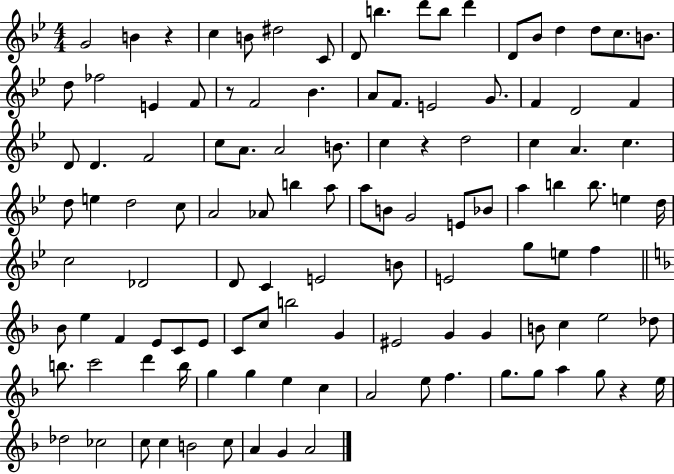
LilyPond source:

{
  \clef treble
  \numericTimeSignature
  \time 4/4
  \key bes \major
  g'2 b'4 r4 | c''4 b'8 dis''2 c'8 | d'8 b''4. d'''8 b''8 d'''4 | d'8 bes'8 d''4 d''8 c''8. b'8. | \break d''8 fes''2 e'4 f'8 | r8 f'2 bes'4. | a'8 f'8. e'2 g'8. | f'4 d'2 f'4 | \break d'8 d'4. f'2 | c''8 a'8. a'2 b'8. | c''4 r4 d''2 | c''4 a'4. c''4. | \break d''8 e''4 d''2 c''8 | a'2 aes'8 b''4 a''8 | a''8 b'8 g'2 e'8 bes'8 | a''4 b''4 b''8. e''4 d''16 | \break c''2 des'2 | d'8 c'4 e'2 b'8 | e'2 g''8 e''8 f''4 | \bar "||" \break \key f \major bes'8 e''4 f'4 e'8 c'8 e'8 | c'8 c''8 b''2 g'4 | eis'2 g'4 g'4 | b'8 c''4 e''2 des''8 | \break b''8. c'''2 d'''4 b''16 | g''4 g''4 e''4 c''4 | a'2 e''8 f''4. | g''8. g''8 a''4 g''8 r4 e''16 | \break des''2 ces''2 | c''8 c''4 b'2 c''8 | a'4 g'4 a'2 | \bar "|."
}